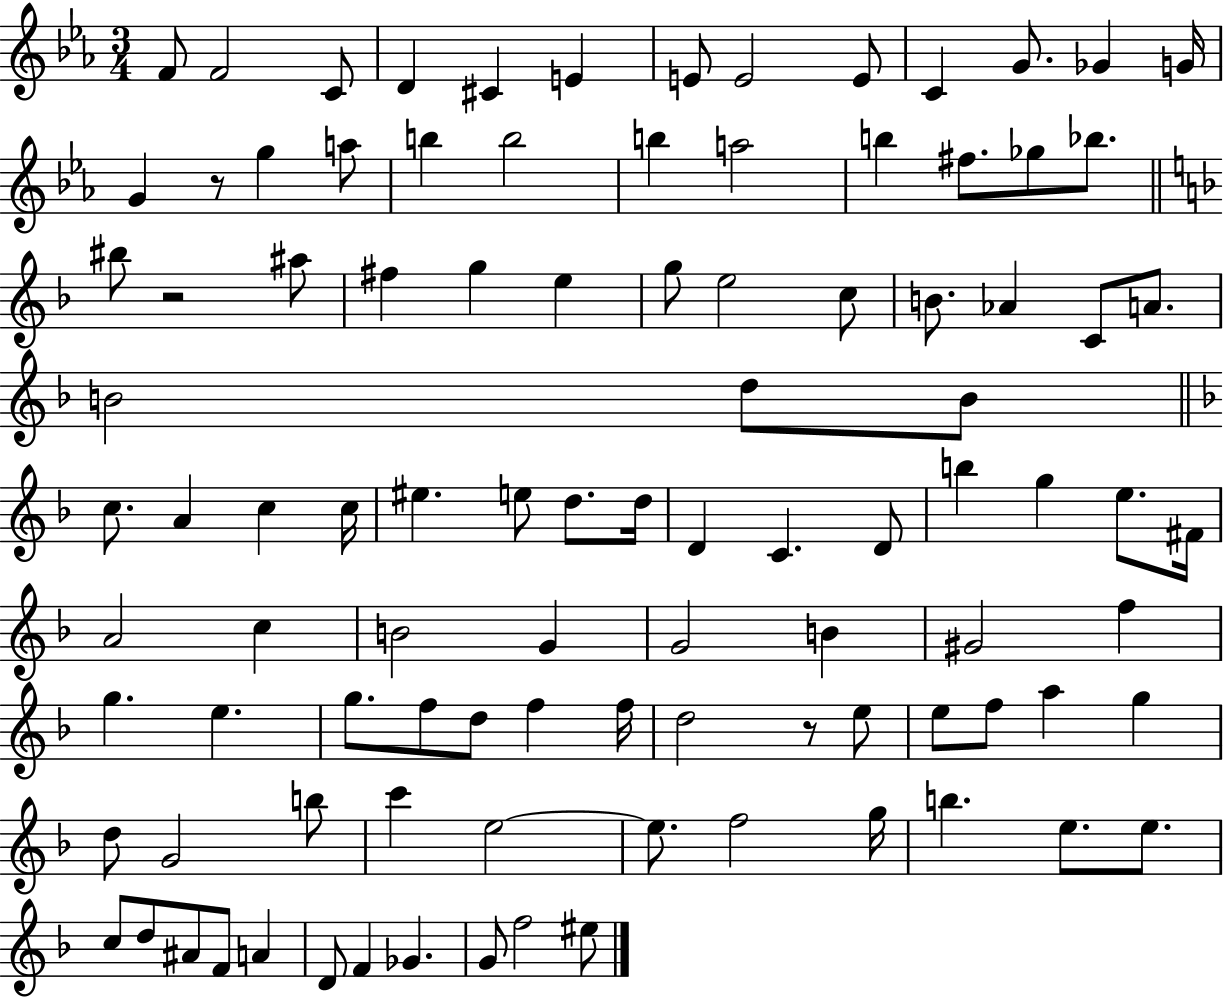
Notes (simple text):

F4/e F4/h C4/e D4/q C#4/q E4/q E4/e E4/h E4/e C4/q G4/e. Gb4/q G4/s G4/q R/e G5/q A5/e B5/q B5/h B5/q A5/h B5/q F#5/e. Gb5/e Bb5/e. B#5/e R/h A#5/e F#5/q G5/q E5/q G5/e E5/h C5/e B4/e. Ab4/q C4/e A4/e. B4/h D5/e B4/e C5/e. A4/q C5/q C5/s E#5/q. E5/e D5/e. D5/s D4/q C4/q. D4/e B5/q G5/q E5/e. F#4/s A4/h C5/q B4/h G4/q G4/h B4/q G#4/h F5/q G5/q. E5/q. G5/e. F5/e D5/e F5/q F5/s D5/h R/e E5/e E5/e F5/e A5/q G5/q D5/e G4/h B5/e C6/q E5/h E5/e. F5/h G5/s B5/q. E5/e. E5/e. C5/e D5/e A#4/e F4/e A4/q D4/e F4/q Gb4/q. G4/e F5/h E#5/e